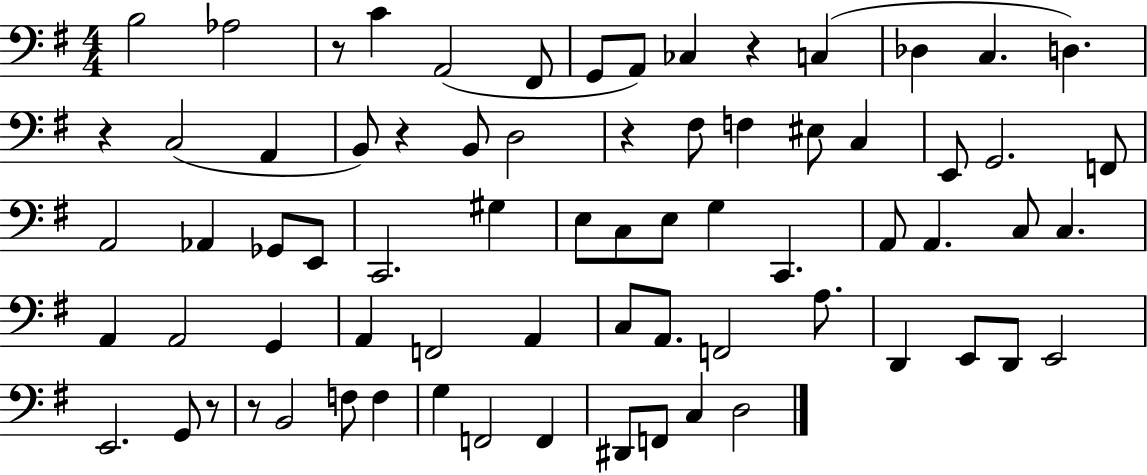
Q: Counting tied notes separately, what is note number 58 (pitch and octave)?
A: F3